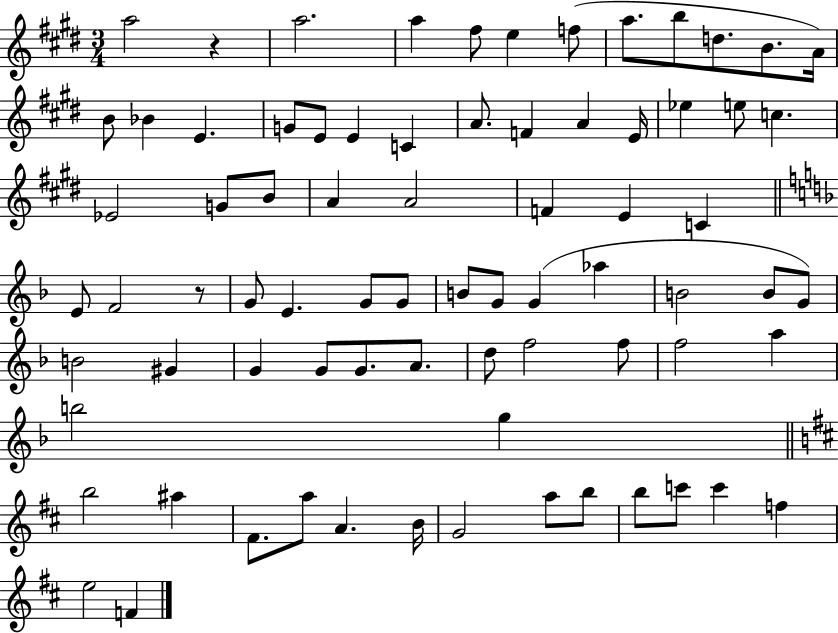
{
  \clef treble
  \numericTimeSignature
  \time 3/4
  \key e \major
  a''2 r4 | a''2. | a''4 fis''8 e''4 f''8( | a''8. b''8 d''8. b'8. a'16) | \break b'8 bes'4 e'4. | g'8 e'8 e'4 c'4 | a'8. f'4 a'4 e'16 | ees''4 e''8 c''4. | \break ees'2 g'8 b'8 | a'4 a'2 | f'4 e'4 c'4 | \bar "||" \break \key f \major e'8 f'2 r8 | g'8 e'4. g'8 g'8 | b'8 g'8 g'4( aes''4 | b'2 b'8 g'8) | \break b'2 gis'4 | g'4 g'8 g'8. a'8. | d''8 f''2 f''8 | f''2 a''4 | \break b''2 g''4 | \bar "||" \break \key b \minor b''2 ais''4 | fis'8. a''8 a'4. b'16 | g'2 a''8 b''8 | b''8 c'''8 c'''4 f''4 | \break e''2 f'4 | \bar "|."
}